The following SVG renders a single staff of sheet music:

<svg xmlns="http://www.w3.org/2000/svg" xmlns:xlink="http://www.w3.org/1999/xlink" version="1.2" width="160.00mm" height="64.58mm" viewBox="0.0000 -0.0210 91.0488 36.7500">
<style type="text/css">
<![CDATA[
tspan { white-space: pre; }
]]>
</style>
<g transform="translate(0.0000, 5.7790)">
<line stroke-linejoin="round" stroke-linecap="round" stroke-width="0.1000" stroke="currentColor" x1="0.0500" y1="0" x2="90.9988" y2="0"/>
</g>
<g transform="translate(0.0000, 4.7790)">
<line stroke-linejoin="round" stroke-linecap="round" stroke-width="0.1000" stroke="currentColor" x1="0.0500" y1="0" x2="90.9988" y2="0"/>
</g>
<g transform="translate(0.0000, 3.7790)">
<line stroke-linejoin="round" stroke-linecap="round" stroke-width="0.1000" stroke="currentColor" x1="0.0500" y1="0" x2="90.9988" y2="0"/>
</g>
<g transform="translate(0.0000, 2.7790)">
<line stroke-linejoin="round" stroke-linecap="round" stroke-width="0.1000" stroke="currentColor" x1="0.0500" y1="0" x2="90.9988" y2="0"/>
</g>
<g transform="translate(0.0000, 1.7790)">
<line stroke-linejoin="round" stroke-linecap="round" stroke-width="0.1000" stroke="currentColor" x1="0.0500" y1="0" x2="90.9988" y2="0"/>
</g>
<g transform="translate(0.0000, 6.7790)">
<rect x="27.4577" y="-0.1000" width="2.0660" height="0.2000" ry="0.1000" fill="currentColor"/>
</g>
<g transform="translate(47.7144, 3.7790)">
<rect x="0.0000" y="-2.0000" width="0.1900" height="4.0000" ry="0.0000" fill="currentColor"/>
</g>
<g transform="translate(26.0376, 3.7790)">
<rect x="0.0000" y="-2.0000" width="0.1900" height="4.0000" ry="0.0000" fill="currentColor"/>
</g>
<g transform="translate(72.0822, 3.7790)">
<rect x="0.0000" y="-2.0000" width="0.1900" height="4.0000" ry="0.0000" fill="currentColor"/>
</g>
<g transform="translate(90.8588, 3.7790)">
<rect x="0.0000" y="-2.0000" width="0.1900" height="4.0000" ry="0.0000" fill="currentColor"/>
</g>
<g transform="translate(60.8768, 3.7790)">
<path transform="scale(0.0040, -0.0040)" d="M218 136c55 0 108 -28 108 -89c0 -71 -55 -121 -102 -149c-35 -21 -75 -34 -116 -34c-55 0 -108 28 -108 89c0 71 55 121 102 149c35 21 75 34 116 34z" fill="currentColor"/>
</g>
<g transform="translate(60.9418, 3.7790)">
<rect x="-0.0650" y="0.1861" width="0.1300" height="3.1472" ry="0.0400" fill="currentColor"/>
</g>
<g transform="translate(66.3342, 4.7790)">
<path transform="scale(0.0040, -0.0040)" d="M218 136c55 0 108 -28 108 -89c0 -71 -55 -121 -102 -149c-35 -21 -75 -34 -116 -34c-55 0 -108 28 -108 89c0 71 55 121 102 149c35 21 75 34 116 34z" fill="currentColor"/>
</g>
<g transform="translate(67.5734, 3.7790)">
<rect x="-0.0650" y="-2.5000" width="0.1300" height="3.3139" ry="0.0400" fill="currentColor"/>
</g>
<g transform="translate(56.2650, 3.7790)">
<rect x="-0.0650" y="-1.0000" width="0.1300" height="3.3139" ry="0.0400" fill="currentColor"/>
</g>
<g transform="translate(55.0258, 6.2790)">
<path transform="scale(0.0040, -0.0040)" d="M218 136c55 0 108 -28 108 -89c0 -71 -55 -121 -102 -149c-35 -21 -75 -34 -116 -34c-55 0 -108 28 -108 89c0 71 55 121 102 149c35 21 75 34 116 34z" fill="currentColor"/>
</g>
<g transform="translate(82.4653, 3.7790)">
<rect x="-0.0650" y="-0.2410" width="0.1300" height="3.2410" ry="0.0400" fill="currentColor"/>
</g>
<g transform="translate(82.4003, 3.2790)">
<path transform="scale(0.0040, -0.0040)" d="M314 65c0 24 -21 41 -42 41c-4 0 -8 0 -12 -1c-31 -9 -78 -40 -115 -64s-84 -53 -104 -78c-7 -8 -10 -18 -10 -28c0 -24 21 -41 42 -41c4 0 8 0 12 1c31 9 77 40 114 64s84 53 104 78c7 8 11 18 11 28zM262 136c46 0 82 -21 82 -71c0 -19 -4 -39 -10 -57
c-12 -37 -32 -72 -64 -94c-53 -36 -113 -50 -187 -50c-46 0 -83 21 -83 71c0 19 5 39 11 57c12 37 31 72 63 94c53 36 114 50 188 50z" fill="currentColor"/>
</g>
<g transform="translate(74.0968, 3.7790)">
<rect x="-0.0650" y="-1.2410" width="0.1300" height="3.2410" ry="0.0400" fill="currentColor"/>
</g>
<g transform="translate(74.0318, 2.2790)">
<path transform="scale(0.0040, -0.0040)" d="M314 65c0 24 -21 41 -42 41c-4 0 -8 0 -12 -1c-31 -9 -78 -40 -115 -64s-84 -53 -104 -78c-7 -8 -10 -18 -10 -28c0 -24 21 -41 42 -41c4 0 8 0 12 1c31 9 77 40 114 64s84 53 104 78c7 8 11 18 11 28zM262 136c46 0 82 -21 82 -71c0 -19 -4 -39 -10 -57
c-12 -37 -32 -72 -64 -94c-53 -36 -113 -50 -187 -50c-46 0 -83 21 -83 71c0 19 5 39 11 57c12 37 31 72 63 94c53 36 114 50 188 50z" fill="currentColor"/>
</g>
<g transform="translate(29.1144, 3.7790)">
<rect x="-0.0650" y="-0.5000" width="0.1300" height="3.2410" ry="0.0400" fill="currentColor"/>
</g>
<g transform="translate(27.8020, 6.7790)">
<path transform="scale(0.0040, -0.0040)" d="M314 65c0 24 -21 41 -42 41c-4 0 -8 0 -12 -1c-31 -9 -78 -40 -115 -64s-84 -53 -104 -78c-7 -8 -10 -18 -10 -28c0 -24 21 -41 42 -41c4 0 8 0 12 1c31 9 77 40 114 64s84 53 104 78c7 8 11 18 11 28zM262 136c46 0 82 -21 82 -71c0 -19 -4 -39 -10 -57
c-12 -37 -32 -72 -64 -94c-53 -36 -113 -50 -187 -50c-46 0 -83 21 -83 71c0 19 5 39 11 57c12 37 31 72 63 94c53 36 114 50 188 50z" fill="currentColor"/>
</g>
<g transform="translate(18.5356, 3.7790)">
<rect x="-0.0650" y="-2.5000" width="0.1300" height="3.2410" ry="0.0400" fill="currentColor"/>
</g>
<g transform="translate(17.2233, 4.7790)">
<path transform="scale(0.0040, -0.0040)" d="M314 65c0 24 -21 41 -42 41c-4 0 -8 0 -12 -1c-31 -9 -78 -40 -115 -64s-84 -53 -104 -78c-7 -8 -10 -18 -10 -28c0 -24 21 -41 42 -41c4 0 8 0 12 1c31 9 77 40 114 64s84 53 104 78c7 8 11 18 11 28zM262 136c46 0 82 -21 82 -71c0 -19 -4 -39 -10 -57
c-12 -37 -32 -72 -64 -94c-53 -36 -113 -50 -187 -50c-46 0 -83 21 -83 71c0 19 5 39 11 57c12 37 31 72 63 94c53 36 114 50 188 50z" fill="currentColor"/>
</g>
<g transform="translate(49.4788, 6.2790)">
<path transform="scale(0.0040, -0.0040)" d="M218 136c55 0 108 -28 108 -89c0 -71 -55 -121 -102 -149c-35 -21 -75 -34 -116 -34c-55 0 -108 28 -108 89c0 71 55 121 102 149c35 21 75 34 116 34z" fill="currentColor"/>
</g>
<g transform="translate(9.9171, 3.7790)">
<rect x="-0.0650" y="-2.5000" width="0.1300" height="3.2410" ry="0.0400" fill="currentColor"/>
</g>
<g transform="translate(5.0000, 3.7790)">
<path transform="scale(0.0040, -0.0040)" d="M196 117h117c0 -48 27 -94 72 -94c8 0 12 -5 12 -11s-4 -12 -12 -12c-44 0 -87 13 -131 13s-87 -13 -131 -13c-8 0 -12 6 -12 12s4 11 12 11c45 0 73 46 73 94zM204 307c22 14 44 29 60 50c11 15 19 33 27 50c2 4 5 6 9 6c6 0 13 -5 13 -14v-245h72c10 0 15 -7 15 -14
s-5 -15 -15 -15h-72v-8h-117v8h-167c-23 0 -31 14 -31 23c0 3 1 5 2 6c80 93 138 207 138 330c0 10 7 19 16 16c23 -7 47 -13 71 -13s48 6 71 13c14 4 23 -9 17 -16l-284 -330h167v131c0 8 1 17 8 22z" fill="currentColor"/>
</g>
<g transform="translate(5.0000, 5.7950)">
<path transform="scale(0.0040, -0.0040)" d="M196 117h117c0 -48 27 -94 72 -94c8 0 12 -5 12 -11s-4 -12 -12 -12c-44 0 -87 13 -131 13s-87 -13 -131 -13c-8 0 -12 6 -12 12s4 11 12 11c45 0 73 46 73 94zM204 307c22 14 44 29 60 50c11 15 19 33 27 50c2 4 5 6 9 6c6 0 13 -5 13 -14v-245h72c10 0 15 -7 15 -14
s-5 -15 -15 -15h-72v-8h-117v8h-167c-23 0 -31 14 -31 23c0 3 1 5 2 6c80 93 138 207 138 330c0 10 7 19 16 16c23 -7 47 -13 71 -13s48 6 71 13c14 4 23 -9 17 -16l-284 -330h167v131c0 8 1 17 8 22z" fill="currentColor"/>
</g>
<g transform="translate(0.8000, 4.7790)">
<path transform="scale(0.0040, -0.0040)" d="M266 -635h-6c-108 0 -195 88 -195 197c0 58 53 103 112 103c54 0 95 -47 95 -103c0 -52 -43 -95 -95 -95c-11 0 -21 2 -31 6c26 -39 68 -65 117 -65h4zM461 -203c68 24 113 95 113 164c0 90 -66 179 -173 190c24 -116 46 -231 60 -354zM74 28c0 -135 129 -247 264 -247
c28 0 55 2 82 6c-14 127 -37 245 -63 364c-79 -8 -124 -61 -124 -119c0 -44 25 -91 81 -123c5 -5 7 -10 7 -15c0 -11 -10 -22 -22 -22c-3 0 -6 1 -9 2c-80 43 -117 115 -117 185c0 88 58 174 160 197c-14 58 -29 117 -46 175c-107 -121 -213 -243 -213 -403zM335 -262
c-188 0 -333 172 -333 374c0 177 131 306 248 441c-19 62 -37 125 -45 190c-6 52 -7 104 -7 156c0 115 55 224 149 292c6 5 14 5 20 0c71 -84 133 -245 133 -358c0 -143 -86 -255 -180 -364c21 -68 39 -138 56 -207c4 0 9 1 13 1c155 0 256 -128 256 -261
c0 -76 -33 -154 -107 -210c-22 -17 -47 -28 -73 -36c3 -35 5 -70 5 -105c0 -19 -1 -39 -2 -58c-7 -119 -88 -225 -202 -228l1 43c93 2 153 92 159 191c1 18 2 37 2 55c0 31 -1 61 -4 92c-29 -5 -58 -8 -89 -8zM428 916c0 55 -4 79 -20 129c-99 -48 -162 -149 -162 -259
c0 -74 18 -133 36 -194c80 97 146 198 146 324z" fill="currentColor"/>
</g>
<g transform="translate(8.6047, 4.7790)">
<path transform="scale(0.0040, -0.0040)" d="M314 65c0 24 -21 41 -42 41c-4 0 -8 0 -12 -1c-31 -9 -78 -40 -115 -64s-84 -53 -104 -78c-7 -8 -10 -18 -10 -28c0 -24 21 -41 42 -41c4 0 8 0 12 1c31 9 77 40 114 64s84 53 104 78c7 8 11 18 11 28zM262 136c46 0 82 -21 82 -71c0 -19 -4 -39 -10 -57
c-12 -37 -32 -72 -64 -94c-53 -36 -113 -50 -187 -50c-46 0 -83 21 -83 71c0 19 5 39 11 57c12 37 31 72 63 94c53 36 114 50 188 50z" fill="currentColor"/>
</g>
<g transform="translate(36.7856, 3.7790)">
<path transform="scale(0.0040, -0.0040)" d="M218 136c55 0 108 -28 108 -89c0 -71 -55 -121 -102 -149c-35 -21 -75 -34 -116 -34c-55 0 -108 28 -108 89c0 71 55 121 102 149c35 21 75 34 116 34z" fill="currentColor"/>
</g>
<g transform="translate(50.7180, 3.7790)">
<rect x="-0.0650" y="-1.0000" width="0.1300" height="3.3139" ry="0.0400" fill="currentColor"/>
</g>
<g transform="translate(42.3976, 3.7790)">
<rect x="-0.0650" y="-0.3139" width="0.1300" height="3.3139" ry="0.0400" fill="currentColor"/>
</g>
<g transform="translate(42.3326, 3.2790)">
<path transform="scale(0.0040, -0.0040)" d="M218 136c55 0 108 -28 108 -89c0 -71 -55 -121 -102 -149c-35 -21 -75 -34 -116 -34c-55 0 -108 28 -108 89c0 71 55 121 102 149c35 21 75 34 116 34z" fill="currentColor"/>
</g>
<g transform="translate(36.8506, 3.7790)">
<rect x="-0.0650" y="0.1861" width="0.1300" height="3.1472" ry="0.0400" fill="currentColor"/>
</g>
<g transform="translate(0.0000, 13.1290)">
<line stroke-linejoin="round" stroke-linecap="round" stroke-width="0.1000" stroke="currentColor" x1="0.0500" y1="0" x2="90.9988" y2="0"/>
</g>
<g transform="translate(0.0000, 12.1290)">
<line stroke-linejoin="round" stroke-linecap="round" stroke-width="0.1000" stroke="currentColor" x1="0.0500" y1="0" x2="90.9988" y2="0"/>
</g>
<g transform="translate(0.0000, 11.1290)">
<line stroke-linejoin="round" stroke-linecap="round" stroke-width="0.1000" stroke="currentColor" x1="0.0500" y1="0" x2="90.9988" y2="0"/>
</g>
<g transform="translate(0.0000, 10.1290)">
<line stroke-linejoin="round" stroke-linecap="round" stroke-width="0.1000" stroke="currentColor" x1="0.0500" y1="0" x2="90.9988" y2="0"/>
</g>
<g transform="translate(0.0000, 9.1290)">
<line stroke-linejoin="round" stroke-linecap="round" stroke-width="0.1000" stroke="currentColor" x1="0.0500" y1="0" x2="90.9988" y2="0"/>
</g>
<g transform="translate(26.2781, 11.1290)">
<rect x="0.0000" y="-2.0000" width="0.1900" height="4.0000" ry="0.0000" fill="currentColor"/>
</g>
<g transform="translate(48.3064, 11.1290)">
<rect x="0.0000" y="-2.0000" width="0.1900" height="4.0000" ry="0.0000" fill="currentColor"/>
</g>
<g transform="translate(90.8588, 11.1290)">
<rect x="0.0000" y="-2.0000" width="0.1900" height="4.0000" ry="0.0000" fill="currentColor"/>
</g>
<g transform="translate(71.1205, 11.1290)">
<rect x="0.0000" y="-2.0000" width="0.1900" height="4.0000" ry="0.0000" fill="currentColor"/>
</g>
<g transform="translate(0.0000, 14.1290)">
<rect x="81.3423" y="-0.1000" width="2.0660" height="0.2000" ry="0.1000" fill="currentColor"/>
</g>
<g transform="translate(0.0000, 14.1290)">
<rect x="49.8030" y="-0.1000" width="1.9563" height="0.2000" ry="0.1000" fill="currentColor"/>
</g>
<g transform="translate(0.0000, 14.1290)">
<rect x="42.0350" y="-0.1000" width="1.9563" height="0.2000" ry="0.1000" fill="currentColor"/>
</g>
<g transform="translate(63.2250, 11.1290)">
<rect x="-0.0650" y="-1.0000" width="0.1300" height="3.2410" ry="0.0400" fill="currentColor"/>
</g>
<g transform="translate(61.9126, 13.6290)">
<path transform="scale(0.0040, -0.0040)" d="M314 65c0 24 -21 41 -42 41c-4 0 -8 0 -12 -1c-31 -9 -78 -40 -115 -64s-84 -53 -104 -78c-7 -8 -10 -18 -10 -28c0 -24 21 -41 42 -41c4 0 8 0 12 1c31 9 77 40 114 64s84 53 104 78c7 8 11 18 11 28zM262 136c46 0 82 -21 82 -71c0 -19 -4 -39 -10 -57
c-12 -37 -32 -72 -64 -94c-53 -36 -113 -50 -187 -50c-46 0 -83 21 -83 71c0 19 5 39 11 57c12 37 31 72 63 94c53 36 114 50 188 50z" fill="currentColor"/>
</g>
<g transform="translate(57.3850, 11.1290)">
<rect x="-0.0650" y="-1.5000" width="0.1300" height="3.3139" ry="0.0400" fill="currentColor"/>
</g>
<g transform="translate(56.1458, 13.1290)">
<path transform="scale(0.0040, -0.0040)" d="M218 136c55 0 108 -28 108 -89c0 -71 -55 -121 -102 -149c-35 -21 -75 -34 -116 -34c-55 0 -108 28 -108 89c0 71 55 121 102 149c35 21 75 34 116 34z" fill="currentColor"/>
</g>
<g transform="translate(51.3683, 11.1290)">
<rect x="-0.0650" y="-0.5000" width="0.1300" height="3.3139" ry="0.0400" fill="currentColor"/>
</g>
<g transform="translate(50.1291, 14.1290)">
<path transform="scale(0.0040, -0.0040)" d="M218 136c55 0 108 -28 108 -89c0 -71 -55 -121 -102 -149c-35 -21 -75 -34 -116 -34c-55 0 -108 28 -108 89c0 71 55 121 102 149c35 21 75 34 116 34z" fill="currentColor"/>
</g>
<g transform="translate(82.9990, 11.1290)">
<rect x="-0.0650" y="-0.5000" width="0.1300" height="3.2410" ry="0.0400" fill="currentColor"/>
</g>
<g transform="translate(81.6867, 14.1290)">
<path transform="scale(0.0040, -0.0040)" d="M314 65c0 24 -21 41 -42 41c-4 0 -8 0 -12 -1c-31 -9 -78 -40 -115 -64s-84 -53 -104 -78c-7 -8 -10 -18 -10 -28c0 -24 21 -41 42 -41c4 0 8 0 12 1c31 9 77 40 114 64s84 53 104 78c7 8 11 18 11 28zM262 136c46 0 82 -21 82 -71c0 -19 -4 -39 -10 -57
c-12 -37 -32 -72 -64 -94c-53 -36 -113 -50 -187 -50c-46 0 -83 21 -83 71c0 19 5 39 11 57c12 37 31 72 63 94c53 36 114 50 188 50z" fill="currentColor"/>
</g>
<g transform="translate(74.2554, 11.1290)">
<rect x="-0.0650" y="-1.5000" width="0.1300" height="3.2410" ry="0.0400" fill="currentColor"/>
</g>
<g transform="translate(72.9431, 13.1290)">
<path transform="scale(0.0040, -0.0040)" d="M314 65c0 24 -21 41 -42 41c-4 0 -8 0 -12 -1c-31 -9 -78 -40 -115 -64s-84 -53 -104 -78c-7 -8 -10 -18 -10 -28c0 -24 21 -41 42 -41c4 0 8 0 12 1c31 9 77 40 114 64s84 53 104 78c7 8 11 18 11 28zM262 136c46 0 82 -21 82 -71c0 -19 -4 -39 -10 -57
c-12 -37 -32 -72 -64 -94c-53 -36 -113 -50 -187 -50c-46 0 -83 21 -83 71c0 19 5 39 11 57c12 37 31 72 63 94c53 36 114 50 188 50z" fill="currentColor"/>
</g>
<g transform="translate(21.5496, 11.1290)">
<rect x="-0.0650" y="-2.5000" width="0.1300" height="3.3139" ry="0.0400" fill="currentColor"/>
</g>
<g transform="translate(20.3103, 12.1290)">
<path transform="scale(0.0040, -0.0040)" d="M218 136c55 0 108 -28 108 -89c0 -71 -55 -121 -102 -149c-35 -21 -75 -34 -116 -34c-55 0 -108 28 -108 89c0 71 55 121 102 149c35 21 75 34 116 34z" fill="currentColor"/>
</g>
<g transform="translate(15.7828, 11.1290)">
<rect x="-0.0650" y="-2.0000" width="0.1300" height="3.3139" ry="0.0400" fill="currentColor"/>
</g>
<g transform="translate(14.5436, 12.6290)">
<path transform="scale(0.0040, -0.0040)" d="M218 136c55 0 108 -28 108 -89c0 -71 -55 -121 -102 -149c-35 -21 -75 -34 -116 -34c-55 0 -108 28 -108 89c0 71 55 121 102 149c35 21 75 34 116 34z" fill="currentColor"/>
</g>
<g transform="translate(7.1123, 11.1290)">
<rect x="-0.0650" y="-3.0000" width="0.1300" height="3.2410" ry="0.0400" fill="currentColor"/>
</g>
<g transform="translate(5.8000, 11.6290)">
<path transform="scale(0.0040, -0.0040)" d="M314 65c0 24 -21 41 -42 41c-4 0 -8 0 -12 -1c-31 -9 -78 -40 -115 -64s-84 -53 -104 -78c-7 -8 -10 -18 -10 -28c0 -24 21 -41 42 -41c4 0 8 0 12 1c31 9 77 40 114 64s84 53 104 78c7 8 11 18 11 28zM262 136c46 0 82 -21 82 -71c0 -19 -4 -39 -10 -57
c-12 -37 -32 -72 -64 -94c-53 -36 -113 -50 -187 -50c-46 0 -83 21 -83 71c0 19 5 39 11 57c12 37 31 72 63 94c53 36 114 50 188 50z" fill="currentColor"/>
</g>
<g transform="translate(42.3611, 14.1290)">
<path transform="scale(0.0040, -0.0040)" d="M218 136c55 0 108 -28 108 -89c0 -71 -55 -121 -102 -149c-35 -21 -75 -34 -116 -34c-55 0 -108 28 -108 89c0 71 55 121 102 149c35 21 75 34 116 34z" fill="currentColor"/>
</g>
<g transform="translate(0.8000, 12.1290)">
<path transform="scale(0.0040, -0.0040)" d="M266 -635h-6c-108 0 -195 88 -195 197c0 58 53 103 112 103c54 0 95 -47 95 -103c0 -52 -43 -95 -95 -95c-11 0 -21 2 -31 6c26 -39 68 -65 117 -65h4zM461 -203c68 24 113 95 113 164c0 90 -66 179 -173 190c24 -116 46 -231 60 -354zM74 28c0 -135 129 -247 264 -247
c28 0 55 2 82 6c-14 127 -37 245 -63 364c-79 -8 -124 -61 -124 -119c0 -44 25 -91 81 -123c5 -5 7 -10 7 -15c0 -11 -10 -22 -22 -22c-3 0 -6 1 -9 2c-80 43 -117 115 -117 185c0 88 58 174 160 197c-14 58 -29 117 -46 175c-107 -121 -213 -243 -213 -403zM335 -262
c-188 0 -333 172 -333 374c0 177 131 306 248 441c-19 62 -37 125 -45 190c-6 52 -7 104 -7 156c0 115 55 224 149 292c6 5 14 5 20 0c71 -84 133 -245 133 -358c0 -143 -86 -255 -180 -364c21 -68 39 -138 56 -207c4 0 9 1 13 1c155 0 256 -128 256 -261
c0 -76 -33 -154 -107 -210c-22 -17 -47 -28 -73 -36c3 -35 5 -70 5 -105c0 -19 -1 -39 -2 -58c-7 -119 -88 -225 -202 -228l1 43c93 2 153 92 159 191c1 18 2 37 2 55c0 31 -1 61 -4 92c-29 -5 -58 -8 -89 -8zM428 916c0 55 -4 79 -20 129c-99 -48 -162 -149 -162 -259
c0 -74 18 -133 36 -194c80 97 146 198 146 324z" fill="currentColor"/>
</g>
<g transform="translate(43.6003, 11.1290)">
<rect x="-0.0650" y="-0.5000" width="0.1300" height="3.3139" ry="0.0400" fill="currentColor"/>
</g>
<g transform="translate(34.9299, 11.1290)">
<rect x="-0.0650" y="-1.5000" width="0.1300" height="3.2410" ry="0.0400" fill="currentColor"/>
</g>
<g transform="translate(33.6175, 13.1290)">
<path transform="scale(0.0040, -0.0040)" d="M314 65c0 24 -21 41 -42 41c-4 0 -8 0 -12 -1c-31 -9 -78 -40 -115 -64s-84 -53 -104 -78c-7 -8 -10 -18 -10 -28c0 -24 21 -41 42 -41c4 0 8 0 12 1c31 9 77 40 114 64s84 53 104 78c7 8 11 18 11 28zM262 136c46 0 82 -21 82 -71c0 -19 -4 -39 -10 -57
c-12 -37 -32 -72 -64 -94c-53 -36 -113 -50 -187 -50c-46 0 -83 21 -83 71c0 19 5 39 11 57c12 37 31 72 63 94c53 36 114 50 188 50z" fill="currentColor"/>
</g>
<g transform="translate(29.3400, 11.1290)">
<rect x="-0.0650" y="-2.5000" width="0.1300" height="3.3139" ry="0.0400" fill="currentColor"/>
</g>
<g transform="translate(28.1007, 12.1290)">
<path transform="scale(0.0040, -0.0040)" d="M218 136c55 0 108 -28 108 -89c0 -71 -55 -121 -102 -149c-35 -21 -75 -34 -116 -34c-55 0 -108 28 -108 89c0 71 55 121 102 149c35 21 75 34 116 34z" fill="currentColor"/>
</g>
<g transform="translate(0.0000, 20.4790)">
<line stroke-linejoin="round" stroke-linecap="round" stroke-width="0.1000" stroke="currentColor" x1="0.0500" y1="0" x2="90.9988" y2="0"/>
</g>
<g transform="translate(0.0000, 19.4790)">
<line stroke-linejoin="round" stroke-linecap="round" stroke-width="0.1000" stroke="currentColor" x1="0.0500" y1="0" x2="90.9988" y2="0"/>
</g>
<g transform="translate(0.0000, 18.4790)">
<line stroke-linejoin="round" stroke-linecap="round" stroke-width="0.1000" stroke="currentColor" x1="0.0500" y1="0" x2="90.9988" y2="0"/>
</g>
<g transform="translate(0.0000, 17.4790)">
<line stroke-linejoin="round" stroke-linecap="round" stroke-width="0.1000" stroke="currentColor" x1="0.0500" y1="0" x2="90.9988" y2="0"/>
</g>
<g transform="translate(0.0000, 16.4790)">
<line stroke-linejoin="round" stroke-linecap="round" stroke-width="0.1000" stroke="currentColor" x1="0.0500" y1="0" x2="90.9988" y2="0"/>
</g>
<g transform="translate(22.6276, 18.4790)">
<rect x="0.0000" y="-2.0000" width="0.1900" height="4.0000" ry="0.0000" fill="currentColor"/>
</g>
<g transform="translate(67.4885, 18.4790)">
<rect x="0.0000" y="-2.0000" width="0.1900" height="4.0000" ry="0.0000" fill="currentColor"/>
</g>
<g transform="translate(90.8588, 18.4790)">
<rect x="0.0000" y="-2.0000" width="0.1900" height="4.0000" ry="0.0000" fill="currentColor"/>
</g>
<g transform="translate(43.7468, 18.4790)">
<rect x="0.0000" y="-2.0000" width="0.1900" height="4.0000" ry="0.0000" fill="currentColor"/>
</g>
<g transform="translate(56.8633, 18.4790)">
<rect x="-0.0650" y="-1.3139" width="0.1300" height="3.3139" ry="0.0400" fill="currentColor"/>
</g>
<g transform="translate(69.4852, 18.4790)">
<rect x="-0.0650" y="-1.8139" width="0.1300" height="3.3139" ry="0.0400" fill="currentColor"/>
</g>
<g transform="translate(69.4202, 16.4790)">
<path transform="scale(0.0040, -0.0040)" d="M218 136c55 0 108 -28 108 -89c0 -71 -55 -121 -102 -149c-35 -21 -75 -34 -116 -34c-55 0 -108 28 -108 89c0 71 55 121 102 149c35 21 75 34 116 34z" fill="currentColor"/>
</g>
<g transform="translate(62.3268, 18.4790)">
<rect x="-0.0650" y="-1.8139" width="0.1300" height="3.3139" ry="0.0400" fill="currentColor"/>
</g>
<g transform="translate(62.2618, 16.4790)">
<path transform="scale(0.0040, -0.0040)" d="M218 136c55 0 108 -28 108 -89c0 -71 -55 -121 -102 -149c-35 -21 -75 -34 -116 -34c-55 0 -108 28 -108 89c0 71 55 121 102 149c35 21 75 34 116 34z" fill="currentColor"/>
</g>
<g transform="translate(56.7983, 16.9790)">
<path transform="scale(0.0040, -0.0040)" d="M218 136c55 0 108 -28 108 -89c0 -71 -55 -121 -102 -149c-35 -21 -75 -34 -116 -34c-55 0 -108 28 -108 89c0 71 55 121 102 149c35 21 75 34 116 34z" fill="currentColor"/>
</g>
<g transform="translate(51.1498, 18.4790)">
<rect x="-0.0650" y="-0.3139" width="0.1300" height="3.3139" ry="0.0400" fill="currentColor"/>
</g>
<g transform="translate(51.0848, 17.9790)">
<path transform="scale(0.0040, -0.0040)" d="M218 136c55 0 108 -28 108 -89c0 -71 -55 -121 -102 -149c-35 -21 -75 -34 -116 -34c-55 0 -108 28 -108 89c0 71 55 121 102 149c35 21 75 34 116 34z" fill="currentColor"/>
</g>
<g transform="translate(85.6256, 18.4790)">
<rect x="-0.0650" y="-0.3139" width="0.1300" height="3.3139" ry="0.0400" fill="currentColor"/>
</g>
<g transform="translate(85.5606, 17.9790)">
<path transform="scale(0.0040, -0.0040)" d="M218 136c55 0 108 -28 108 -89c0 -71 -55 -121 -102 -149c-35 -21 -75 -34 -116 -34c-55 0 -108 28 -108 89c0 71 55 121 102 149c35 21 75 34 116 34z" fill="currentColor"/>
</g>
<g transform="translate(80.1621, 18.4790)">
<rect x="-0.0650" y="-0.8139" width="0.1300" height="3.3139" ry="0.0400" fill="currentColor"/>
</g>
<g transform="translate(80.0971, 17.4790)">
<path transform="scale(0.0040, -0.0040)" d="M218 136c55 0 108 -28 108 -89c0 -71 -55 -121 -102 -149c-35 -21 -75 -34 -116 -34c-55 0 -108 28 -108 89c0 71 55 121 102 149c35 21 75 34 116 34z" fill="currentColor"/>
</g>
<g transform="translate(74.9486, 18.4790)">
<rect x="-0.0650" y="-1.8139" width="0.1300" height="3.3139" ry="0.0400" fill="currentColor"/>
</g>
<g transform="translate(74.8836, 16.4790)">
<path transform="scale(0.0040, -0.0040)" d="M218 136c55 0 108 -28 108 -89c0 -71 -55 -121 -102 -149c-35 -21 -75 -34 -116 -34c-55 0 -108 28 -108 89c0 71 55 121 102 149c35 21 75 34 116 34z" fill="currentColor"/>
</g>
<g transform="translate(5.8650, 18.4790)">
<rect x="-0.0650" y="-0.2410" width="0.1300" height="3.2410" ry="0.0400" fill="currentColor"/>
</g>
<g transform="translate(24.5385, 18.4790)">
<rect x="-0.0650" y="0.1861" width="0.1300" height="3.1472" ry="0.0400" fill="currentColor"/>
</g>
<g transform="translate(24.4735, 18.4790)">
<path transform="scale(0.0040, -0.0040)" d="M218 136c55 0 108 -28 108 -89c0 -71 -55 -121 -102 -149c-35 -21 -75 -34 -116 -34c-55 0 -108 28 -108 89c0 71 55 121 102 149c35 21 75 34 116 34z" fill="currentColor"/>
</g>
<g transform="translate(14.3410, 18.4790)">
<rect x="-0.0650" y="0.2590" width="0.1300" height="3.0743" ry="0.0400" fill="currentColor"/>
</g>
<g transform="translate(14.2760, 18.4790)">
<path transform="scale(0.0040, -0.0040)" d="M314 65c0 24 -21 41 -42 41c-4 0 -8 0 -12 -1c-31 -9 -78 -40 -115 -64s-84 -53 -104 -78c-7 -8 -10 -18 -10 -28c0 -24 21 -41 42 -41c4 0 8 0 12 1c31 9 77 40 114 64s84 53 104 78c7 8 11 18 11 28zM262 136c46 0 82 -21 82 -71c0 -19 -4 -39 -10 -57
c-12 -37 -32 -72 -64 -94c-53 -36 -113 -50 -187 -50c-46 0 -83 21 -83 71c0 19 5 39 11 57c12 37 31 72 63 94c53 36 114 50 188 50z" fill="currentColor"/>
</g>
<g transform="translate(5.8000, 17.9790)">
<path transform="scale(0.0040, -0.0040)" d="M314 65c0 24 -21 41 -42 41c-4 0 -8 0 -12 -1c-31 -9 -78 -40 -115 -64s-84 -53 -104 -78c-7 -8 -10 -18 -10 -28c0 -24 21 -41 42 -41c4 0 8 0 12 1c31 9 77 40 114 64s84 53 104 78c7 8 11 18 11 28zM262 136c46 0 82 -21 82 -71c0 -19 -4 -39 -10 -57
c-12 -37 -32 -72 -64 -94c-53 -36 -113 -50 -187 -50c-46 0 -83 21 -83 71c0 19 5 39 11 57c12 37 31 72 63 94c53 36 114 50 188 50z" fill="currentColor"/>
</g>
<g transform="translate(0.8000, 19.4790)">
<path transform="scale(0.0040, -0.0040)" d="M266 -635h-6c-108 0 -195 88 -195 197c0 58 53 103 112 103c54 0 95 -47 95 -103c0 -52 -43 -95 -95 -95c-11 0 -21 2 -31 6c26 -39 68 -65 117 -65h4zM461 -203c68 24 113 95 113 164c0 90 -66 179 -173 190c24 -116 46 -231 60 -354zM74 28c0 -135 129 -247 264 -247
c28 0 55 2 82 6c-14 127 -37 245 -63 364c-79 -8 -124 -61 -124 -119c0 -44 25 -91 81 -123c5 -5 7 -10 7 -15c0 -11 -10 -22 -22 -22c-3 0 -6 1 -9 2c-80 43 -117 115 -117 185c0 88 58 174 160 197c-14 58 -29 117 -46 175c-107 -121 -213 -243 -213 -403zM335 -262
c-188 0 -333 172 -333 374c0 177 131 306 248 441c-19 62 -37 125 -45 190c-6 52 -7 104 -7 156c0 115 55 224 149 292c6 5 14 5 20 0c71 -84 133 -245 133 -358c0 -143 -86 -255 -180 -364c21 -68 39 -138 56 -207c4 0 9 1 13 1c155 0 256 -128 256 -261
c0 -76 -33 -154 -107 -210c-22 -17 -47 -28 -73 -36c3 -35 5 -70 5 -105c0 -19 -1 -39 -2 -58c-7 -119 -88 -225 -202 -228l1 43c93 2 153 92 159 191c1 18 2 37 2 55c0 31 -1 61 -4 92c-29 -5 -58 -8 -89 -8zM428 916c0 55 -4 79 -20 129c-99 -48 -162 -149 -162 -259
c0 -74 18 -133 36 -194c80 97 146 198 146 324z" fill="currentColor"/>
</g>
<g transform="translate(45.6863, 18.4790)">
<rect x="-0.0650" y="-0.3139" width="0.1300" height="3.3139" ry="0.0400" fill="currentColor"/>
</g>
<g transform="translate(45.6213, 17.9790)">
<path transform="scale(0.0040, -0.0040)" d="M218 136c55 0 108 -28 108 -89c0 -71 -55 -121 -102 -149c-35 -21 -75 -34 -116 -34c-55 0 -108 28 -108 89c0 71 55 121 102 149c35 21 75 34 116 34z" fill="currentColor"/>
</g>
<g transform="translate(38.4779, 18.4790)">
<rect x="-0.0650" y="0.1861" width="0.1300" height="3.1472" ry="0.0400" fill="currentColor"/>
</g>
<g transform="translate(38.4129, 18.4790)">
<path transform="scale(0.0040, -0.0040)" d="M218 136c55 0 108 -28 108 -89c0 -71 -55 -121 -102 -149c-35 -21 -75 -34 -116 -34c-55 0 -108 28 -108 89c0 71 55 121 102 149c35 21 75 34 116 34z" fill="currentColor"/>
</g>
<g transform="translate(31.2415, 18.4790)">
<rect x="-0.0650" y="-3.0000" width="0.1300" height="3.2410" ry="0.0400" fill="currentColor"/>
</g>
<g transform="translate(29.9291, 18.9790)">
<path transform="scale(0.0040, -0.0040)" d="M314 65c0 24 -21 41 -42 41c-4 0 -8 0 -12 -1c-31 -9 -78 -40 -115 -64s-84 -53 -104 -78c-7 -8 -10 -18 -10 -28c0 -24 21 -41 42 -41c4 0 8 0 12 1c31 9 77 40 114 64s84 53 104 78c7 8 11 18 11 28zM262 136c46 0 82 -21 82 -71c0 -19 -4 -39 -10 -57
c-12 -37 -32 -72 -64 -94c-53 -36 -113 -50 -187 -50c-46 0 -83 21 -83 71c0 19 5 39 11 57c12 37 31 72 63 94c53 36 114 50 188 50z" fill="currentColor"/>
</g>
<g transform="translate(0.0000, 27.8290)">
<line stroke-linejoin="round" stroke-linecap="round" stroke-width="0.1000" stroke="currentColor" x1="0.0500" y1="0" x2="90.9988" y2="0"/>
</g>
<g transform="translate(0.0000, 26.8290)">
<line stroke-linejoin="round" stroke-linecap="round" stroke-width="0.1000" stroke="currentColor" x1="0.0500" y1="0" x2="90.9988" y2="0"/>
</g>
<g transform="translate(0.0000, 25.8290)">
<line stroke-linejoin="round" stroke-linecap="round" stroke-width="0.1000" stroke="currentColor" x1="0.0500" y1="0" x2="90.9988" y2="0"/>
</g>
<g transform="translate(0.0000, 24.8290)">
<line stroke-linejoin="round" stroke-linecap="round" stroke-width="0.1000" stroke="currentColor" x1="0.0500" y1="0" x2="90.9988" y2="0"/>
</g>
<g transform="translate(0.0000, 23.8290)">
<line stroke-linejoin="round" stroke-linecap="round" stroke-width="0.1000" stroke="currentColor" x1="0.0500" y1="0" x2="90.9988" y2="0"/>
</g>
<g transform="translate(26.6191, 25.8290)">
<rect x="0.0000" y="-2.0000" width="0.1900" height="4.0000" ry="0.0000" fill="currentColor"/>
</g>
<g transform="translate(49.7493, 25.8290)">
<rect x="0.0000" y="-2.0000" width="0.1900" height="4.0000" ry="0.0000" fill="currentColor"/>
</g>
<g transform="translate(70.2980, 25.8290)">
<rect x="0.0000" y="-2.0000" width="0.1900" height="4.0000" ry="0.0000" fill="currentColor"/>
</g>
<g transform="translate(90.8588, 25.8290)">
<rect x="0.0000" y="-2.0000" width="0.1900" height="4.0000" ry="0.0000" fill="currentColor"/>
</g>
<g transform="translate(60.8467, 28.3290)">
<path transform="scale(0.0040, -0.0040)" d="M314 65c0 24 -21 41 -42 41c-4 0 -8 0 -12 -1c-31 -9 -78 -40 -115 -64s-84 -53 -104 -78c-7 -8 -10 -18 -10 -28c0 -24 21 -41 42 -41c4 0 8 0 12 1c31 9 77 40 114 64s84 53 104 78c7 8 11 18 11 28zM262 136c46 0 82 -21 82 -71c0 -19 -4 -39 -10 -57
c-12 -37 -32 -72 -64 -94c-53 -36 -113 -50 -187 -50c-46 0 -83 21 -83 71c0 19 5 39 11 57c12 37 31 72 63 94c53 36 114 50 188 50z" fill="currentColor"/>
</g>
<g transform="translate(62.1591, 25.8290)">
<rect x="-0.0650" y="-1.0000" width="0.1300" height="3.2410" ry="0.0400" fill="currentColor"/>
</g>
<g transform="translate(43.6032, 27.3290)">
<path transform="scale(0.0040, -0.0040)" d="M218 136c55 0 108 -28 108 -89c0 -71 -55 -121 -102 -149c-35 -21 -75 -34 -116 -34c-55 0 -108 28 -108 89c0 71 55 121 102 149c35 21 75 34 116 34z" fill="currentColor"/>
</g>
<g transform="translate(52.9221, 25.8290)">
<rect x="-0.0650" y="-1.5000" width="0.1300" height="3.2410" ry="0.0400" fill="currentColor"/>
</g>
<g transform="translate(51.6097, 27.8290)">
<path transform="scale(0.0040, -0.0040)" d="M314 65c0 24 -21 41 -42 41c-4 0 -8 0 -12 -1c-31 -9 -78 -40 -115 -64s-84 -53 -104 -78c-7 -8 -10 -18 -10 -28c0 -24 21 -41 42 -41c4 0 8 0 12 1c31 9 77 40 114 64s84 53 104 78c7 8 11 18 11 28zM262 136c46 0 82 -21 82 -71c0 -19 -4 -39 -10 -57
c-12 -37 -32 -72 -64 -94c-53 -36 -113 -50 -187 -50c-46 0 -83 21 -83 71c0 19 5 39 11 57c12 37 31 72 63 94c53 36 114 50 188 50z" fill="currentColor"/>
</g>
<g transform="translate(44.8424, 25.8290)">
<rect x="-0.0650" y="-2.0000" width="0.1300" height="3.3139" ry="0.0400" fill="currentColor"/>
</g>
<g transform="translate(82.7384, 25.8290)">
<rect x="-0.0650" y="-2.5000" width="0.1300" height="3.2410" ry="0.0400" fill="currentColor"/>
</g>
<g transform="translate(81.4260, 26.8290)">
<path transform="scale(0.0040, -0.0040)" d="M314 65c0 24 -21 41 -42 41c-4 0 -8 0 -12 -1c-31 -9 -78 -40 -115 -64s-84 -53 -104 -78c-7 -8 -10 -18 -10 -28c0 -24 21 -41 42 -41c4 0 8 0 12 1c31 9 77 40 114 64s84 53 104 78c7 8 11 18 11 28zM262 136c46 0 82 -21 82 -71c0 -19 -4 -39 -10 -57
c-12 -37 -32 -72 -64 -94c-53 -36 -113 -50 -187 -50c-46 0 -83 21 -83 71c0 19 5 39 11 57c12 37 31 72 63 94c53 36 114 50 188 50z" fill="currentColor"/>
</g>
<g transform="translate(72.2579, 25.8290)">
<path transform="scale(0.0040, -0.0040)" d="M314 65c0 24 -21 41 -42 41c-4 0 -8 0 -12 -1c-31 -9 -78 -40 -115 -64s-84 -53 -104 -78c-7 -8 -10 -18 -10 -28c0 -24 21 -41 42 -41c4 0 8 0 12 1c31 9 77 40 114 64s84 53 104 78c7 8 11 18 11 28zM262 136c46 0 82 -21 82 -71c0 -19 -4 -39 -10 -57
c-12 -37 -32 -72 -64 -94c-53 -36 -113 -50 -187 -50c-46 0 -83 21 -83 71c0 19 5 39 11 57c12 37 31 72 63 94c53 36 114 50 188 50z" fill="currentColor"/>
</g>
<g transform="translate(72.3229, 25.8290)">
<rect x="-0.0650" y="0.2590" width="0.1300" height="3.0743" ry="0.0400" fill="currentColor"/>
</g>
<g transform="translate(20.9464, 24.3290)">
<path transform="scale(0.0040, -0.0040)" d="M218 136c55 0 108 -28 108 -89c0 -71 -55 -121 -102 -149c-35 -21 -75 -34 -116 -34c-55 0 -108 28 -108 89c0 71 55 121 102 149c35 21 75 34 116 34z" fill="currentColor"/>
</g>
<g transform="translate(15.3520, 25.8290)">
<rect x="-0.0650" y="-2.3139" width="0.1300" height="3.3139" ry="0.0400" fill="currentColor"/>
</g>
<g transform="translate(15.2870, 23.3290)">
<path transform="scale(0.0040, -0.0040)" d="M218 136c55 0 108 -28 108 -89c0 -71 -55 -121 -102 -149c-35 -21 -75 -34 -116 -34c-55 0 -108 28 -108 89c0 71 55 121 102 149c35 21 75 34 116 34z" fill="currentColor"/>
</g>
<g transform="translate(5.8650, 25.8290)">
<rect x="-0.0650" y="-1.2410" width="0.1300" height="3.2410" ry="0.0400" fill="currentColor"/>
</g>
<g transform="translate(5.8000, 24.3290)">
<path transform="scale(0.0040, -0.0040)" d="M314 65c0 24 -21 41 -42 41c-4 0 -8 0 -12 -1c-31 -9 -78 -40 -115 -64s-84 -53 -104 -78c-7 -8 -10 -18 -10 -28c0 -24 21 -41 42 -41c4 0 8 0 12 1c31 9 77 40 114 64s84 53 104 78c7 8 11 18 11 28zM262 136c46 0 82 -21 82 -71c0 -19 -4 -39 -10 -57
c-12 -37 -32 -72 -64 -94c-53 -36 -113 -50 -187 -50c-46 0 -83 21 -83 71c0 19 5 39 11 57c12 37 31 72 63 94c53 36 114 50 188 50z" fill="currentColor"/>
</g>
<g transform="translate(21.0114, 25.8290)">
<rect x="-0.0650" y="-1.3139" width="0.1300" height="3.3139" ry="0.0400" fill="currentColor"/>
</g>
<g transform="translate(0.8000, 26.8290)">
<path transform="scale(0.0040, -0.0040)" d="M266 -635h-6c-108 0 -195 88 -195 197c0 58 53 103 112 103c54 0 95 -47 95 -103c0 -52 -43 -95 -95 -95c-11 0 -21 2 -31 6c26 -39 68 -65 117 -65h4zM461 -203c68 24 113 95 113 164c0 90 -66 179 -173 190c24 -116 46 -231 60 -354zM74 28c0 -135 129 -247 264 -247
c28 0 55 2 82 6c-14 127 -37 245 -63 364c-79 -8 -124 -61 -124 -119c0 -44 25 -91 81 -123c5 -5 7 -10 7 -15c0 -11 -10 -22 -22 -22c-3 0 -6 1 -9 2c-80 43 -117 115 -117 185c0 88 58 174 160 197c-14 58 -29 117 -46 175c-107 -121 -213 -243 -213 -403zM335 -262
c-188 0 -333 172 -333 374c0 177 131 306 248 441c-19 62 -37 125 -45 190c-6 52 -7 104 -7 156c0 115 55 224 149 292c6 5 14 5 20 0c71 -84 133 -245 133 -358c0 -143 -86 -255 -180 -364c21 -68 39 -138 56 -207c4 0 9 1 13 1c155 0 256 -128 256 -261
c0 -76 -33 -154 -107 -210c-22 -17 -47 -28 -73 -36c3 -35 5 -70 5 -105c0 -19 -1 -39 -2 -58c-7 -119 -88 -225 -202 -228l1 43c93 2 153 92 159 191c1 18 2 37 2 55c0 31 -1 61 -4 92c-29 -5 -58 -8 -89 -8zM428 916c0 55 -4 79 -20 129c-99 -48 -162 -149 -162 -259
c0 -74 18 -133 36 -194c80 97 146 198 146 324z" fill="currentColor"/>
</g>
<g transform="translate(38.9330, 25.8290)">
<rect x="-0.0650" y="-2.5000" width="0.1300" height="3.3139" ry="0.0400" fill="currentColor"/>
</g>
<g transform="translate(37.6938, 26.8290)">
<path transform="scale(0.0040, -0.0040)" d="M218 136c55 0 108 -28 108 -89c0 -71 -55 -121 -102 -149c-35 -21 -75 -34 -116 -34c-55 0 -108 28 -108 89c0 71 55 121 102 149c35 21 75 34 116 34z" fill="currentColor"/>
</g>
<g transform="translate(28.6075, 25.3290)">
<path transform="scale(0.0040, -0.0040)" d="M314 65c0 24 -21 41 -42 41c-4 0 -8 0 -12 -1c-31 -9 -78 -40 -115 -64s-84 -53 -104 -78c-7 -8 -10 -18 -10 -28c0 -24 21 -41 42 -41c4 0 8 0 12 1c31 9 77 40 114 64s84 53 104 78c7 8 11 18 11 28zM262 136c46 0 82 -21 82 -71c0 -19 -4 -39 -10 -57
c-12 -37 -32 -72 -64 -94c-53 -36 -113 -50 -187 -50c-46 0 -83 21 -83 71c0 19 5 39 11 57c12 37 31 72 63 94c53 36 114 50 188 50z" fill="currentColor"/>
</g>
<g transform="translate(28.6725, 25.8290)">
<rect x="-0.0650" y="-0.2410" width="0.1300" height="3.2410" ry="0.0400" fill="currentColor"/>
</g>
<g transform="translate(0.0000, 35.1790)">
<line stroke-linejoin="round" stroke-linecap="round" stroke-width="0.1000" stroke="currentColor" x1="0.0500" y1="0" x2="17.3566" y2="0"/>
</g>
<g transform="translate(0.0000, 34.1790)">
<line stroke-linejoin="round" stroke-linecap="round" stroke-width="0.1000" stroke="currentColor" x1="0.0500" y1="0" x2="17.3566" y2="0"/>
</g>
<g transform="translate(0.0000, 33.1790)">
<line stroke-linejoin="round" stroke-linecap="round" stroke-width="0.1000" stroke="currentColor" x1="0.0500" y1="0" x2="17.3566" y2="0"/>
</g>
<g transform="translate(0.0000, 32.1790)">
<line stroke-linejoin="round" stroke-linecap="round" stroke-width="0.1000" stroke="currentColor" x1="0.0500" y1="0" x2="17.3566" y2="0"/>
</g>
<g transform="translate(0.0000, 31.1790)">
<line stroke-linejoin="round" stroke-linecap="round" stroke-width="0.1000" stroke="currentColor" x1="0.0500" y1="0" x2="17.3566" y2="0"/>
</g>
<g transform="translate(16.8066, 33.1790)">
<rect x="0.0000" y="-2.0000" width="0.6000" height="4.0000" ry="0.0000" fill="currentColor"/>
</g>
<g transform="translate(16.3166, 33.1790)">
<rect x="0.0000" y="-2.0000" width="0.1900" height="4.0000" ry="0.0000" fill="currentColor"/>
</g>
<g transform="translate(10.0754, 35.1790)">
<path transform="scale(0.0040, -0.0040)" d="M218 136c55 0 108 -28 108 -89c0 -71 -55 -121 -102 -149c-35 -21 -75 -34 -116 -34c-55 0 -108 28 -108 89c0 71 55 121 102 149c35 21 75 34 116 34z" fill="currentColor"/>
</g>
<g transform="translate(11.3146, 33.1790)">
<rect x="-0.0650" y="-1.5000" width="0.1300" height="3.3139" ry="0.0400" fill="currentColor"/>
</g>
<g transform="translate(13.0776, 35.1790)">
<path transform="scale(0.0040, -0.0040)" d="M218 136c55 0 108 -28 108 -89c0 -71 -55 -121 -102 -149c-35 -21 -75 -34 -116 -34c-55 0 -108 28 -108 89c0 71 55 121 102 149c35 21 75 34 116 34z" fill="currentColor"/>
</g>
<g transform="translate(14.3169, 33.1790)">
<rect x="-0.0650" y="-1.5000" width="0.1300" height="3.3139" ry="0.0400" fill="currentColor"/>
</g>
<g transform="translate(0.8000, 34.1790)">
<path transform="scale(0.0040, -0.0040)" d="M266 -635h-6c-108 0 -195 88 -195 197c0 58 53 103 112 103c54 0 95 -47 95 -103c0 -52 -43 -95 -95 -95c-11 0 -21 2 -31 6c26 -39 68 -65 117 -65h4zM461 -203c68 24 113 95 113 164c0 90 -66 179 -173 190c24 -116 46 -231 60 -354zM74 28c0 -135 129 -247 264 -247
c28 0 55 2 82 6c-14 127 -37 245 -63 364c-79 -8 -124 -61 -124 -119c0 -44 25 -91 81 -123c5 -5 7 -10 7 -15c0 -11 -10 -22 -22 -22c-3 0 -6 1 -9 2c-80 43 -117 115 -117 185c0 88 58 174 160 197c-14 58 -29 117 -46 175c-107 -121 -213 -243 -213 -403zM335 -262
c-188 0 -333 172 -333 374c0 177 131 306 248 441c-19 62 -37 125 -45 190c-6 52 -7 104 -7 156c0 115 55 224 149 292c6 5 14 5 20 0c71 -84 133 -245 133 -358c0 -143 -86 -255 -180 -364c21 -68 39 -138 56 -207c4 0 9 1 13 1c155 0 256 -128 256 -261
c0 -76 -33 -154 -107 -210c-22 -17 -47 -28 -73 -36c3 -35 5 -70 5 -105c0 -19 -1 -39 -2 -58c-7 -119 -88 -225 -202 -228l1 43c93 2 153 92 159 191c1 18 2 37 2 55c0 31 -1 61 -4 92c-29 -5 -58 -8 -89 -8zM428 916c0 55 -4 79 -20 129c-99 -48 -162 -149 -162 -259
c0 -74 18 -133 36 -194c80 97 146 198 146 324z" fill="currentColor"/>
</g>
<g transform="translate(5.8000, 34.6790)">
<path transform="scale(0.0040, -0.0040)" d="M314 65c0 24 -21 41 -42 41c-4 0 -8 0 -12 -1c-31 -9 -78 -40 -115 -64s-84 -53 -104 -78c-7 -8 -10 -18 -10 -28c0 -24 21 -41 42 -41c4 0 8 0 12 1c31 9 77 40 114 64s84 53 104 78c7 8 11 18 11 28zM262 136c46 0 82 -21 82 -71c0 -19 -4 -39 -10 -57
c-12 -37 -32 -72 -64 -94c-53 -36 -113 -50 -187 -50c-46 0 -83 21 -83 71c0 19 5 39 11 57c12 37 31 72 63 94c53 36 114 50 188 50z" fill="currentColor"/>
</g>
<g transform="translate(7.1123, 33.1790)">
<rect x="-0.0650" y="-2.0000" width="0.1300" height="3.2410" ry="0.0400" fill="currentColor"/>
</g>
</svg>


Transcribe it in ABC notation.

X:1
T:
M:4/4
L:1/8
K:C
G4 G4 | C4 B2 c2 | D2 D2 B2 G2 | e4 c4 |
A4 F2 G2 | G2 E4 C2 | C2 E2 D4 | E4 C4 |
c4 B4 | B2 A4 B2 | c2 c2 e2 f2 | f2 f2 d2 c2 |
e4 g2 e2 | c4 G2 F2 | E4 D4 | B4 G4 |
F4 E2 E2 |]